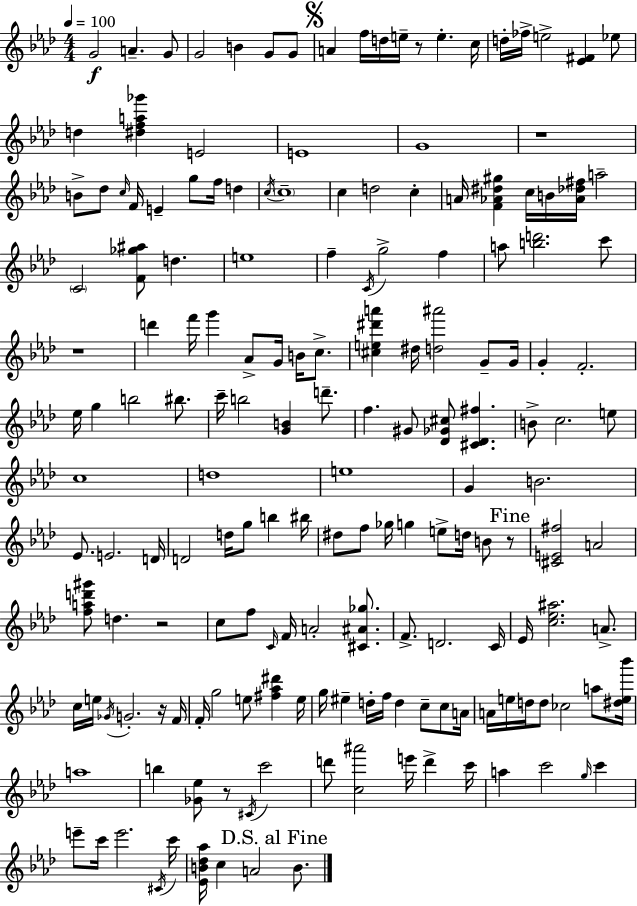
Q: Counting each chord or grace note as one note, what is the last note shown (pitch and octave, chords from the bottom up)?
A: B4